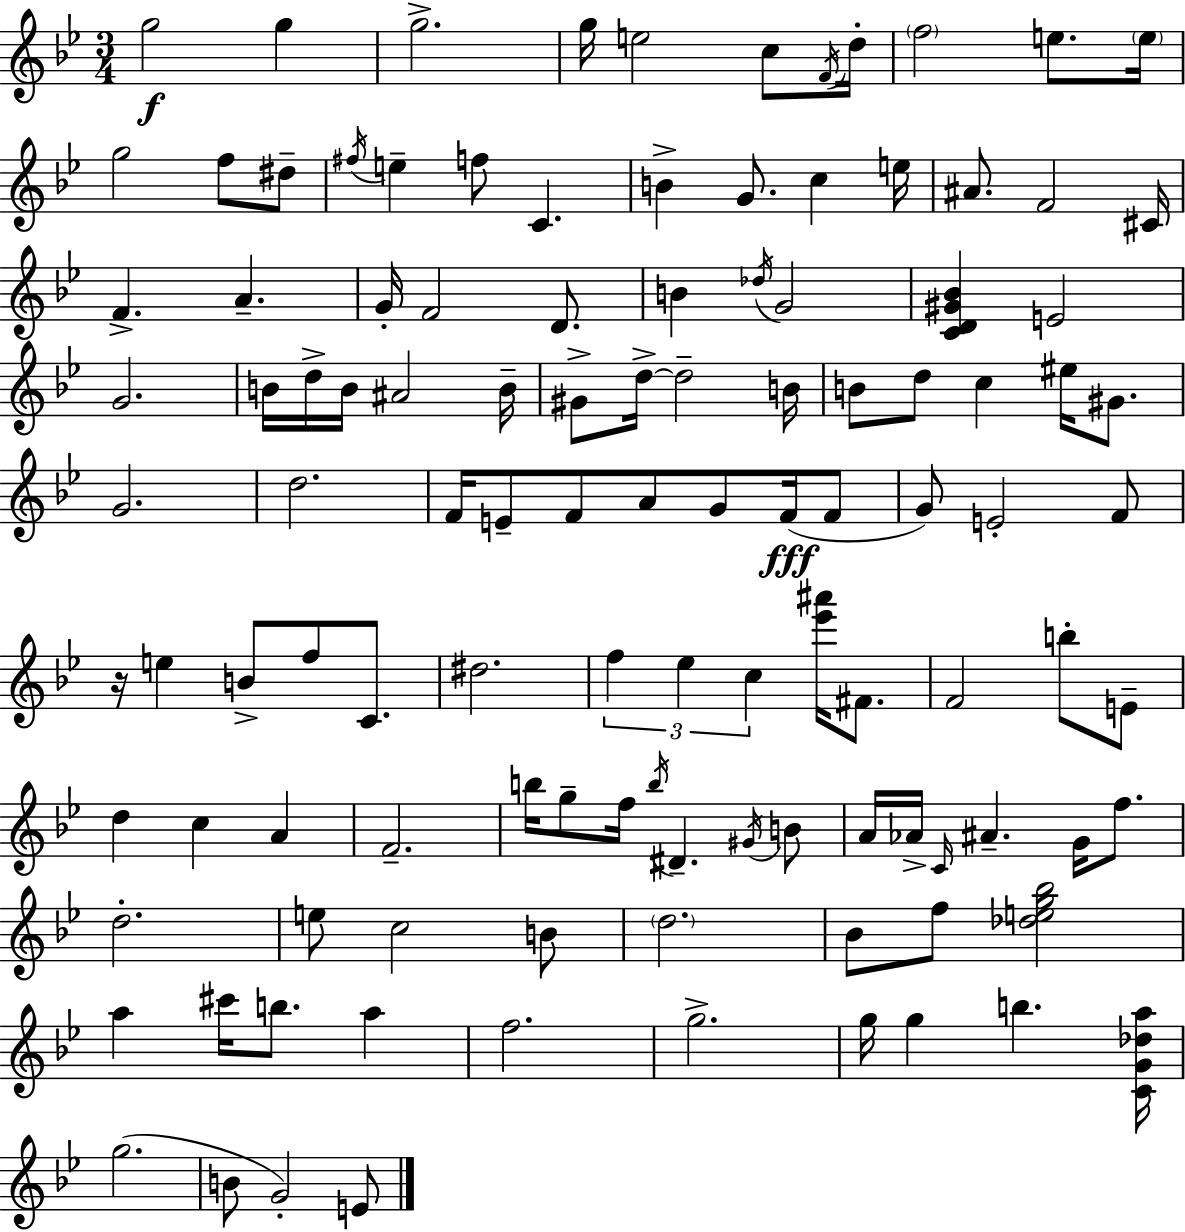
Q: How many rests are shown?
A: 1